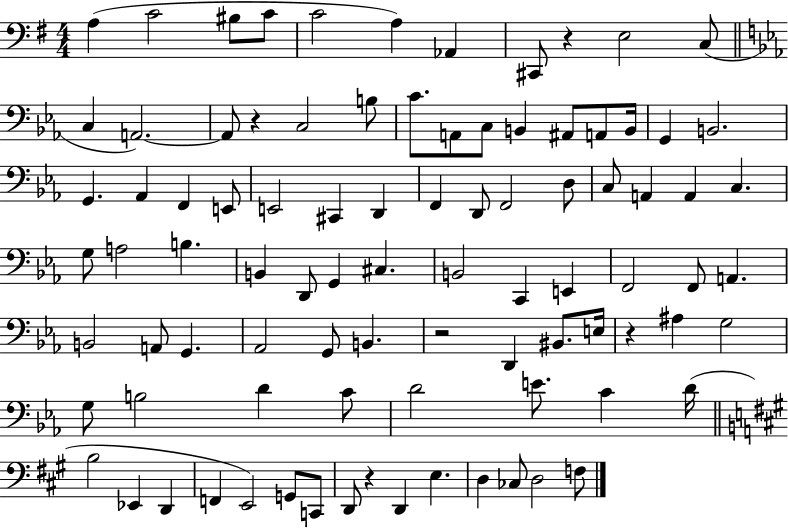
X:1
T:
M:4/4
L:1/8
K:G clef=bass
(A,2 C4 ^B, C | C4 A,2) _A,,2 | ^C,, z2 E,4 (=C, ||
K:Cm clef=bass
C,2 =A,,6-) | =A,, z2 C,4 =B, | C3/2 =A,, C, =B,,2 ^A,, =A,, =B,,/2 | G,,2 =B,,6 |
G,,3 A,,2 F,,2 =E,, | =E,,4 ^C,,2 D,,2 | F,,2 D,, F,,4 D, | C, =A,,2 =A,,2 C,3 |
G, =A,4 =B,3 | =B,,2 D,, G,,2 ^C,3 | =B,,4 C,,2 =E,,2 | F,,4 F,, =A,,3 |
=B,,4 =A,, G,,3 | A,,4 G,, =B,,3 | z4 D,,2 ^B,,3/2 =E,/2 | z2 ^A,2 G,4 |
G, =B,4 D2 C | D4 =E3/2 C2 (D/2 ||
K:A clef=bass
B,4 _E,,2 D,,2 | =F,,2 E,,4) =G,, =C,, | D,, z2 D,,2 E,3 | D,2 _C, D,4 =F, |]